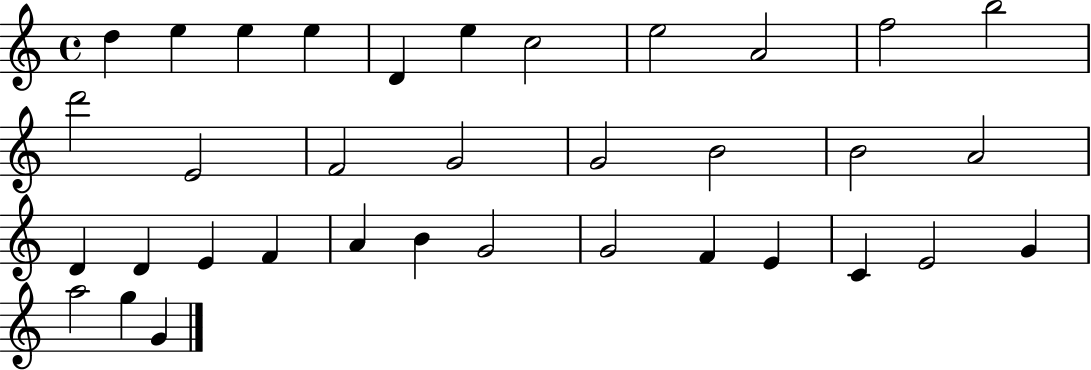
{
  \clef treble
  \time 4/4
  \defaultTimeSignature
  \key c \major
  d''4 e''4 e''4 e''4 | d'4 e''4 c''2 | e''2 a'2 | f''2 b''2 | \break d'''2 e'2 | f'2 g'2 | g'2 b'2 | b'2 a'2 | \break d'4 d'4 e'4 f'4 | a'4 b'4 g'2 | g'2 f'4 e'4 | c'4 e'2 g'4 | \break a''2 g''4 g'4 | \bar "|."
}